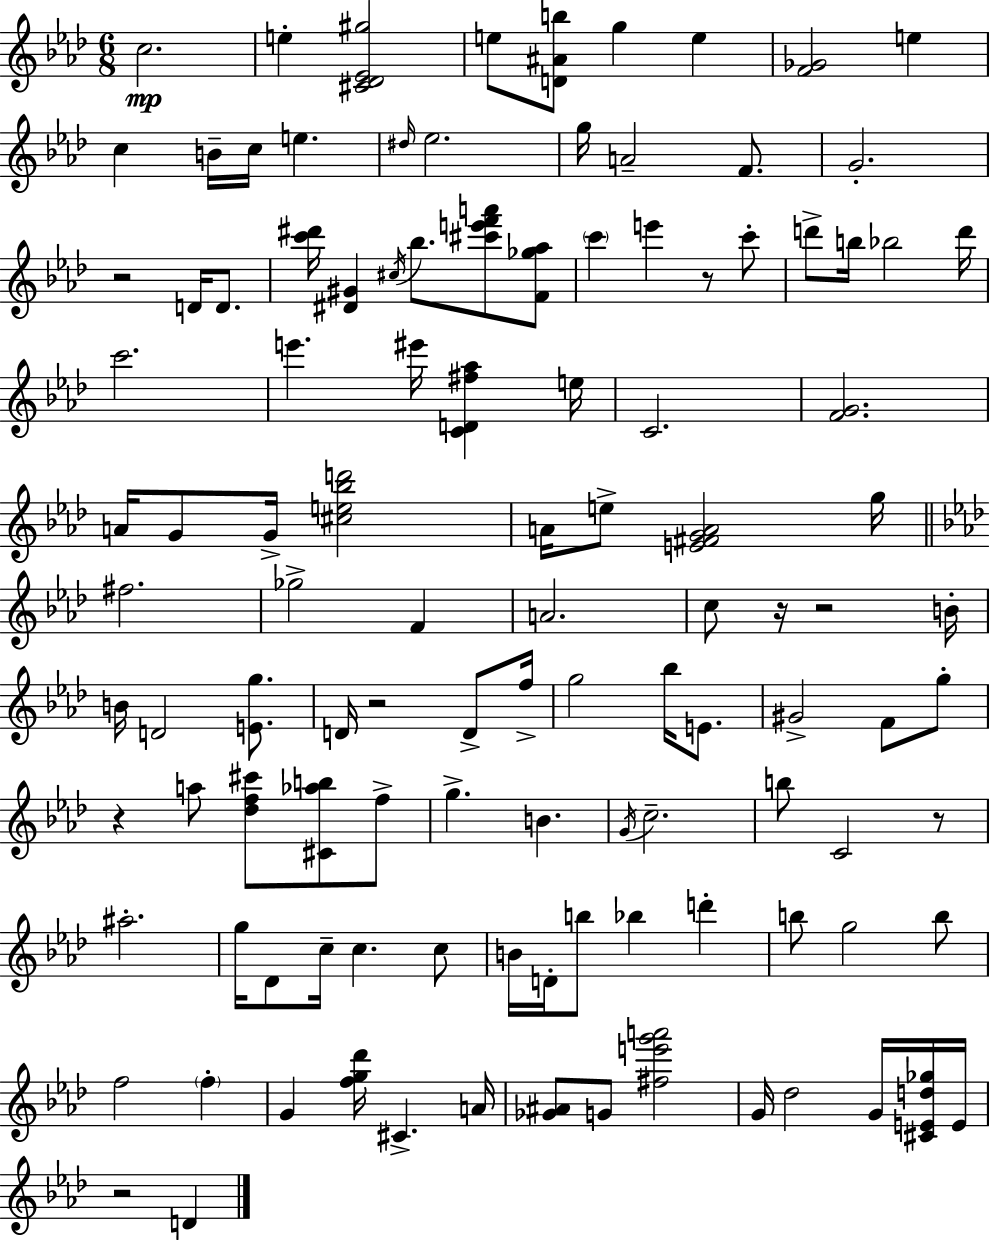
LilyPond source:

{
  \clef treble
  \numericTimeSignature
  \time 6/8
  \key f \minor
  c''2.\mp | e''4-. <cis' des' ees' gis''>2 | e''8 <d' ais' b''>8 g''4 e''4 | <f' ges'>2 e''4 | \break c''4 b'16-- c''16 e''4. | \grace { dis''16 } ees''2. | g''16 a'2-- f'8. | g'2.-. | \break r2 d'16 d'8. | <c''' dis'''>16 <dis' gis'>4 \acciaccatura { cis''16 } bes''8. <cis''' e''' f''' a'''>8 <f' ges'' aes''>8 | \parenthesize c'''4 e'''4 r8 c'''8-. | d'''8-> b''16 bes''2 d'''16 | \break c'''2. | e'''4. eis'''16 <c' d' fis'' aes''>4 e''16 | c'2. | <f' g'>2. | \break a'16 g'8 g'16-> <cis'' e'' bes'' d'''>2 | a'16 e''8-> <e' fis' g' a'>2 g''16 | \bar "||" \break \key aes \major fis''2. | ges''2-> f'4 | a'2. | c''8 r16 r2 b'16-. | \break b'16 d'2 <e' g''>8. | d'16 r2 d'8-> f''16-> | g''2 bes''16 e'8. | gis'2-> f'8 g''8-. | \break r4 a''8 <des'' f'' cis'''>8 <cis' aes'' b''>8 f''8-> | g''4.-> b'4. | \acciaccatura { g'16 } c''2.-- | b''8 c'2 r8 | \break ais''2.-. | g''16 des'8 c''16-- c''4. c''8 | b'16 d'16-. b''8 bes''4 d'''4-. | b''8 g''2 b''8 | \break f''2 \parenthesize f''4-. | g'4 <f'' g'' des'''>16 cis'4.-> a'16 | <ges' ais'>8 g'8 <fis'' e''' g''' a'''>2 | g'16 des''2 g'16 <cis' e' d'' ges''>16 e'16 | \break r2 d'4 | \bar "|."
}